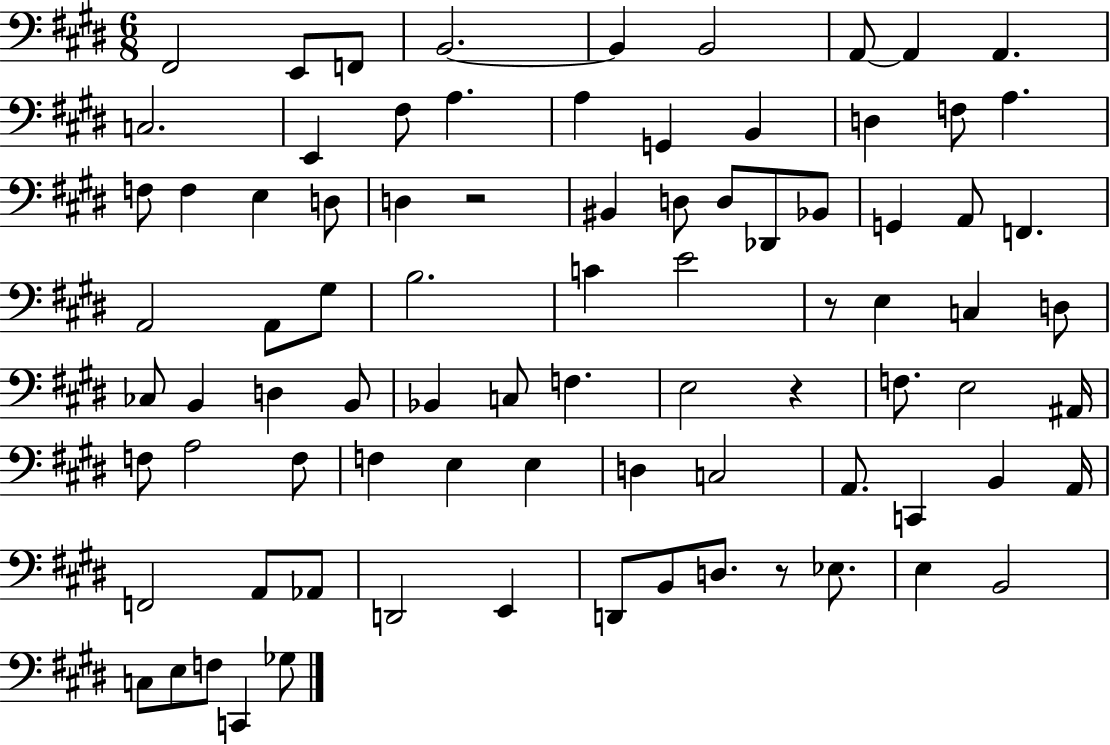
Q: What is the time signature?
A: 6/8